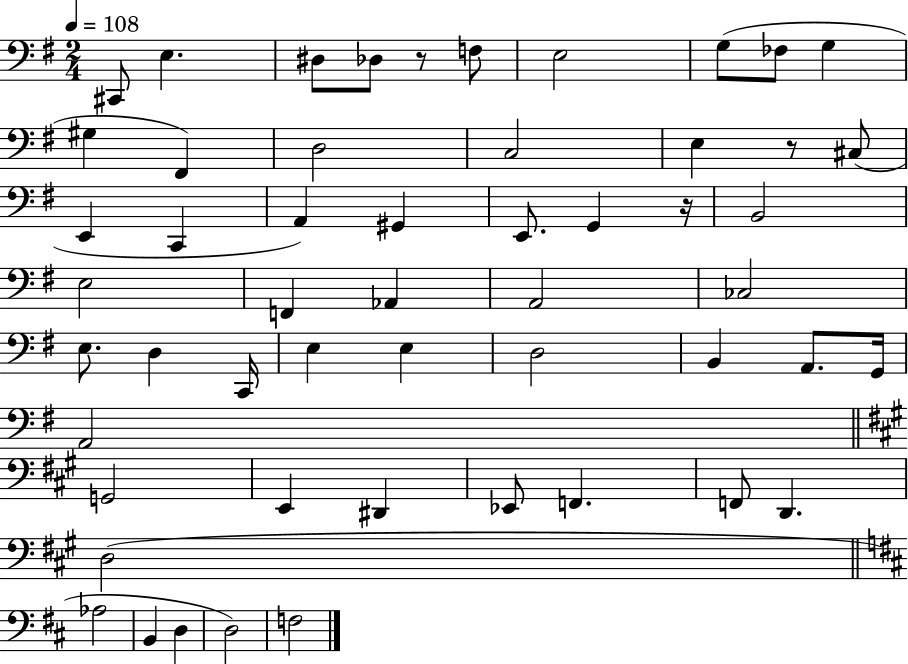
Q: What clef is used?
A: bass